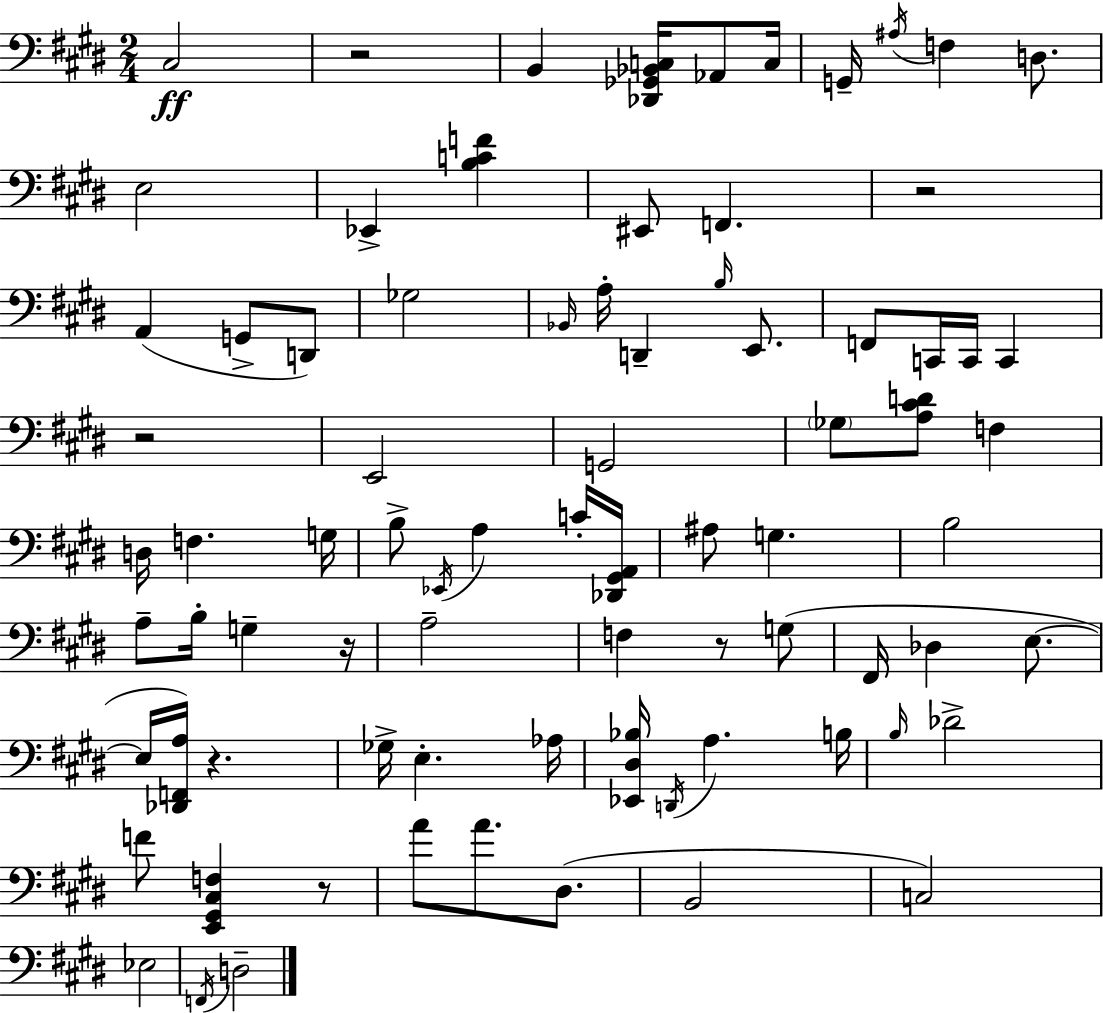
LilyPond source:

{
  \clef bass
  \numericTimeSignature
  \time 2/4
  \key e \major
  cis2\ff | r2 | b,4 <des, ges, bes, c>16 aes,8 c16 | g,16-- \acciaccatura { ais16 } f4 d8. | \break e2 | ees,4-> <b c' f'>4 | eis,8 f,4. | r2 | \break a,4( g,8-> d,8) | ges2 | \grace { bes,16 } a16-. d,4-- \grace { b16 } e,8. | f,8 c,16 c,16 c,4 | \break r2 | e,2 | g,2 | \parenthesize ges8 <a cis' d'>8 f4 | \break d16 f4. g16 | b8-> \acciaccatura { ees,16 } a4 c'16-. <des, gis, a,>16 | ais8 g4. | b2 | \break a8-- b16-. g4-- r16 | a2-- | f4 r8 g8( | fis,16 des4 e8.~ | \break e16 <des, f, a>16) r4. | ges16-> e4.-. aes16 | <ees, dis bes>16 \acciaccatura { d,16 } a4. b16 | \grace { b16 } des'2-> | \break f'8 <e, gis, cis f>4 r8 | a'8 a'8. dis8.( | b,2 | c2) | \break ees2 | \acciaccatura { f,16 } d2-- | \bar "|."
}